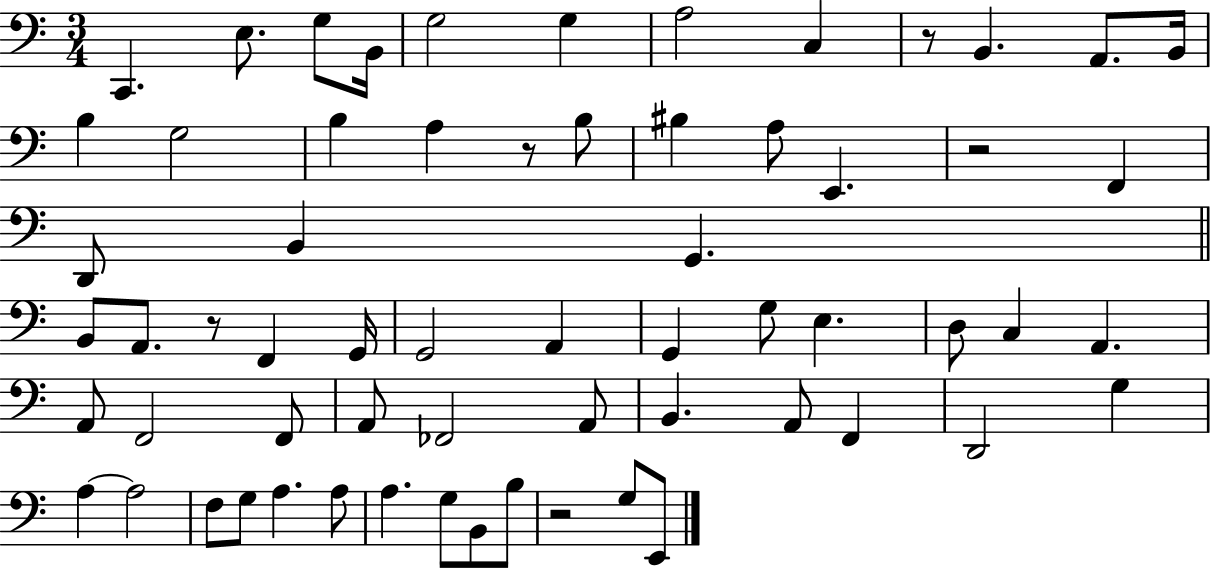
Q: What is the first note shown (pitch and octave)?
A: C2